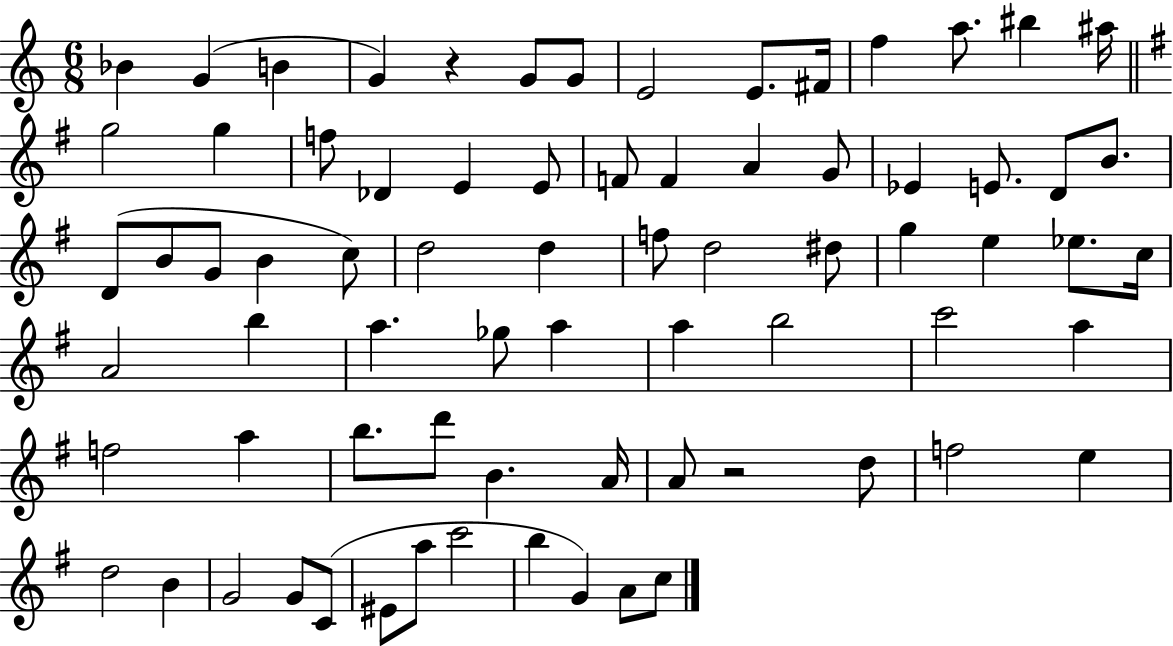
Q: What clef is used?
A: treble